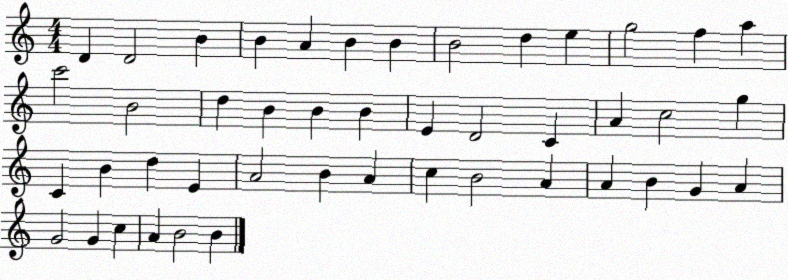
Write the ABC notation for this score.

X:1
T:
M:4/4
L:1/8
K:C
D2 D4 B2 | B2 A2 B2 B2 | B4 d2 e2 | g4 f2 a2 |
c'4 B4 | d2 B2 B2 B2 | E2 D4 C2 | A2 c4 g2 |
C2 B2 d2 E2 | A4 B2 A2 | c2 B4 A2 | A2 B2 G2 A2 |
G4 G2 c2 | A2 B4 B2 |]